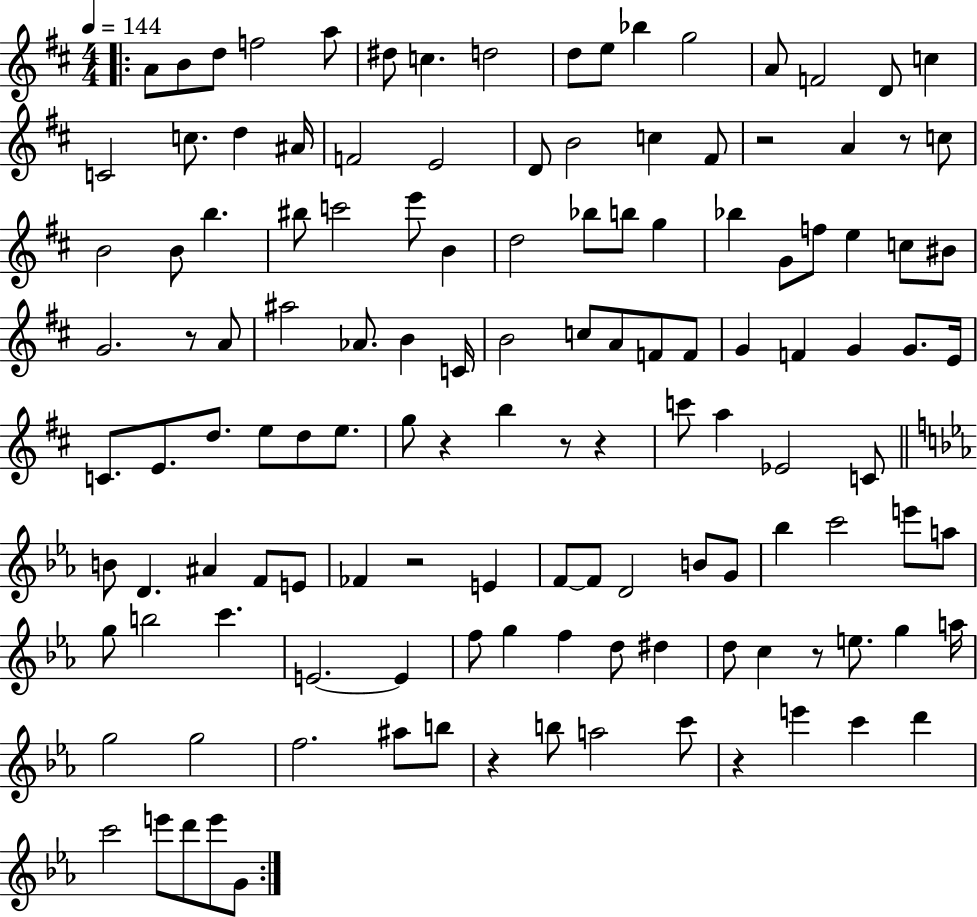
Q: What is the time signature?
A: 4/4